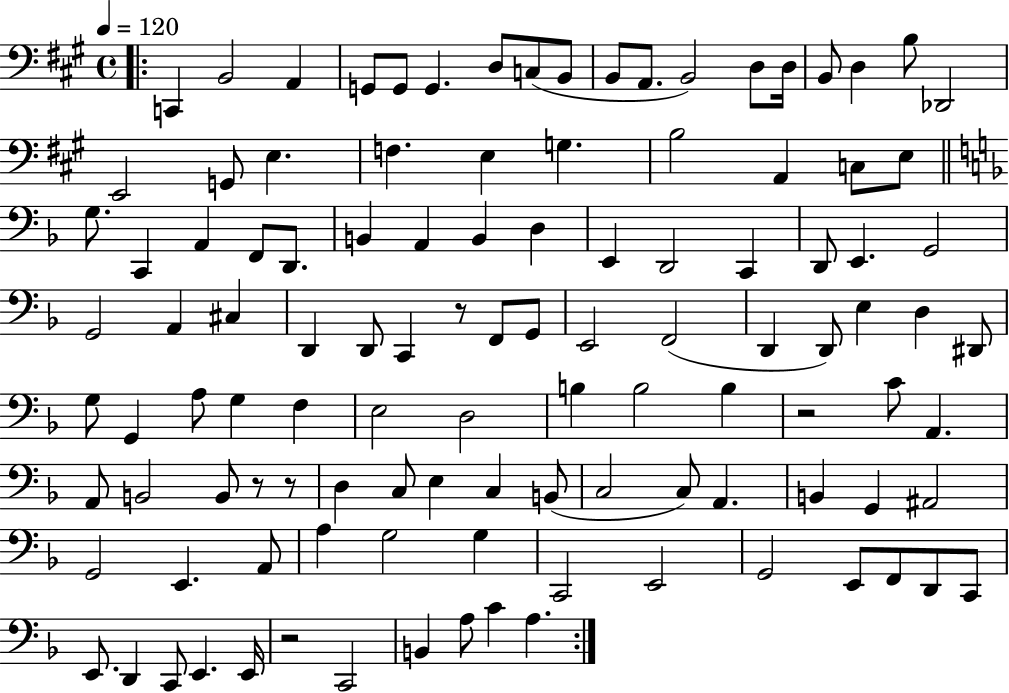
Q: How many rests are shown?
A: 5